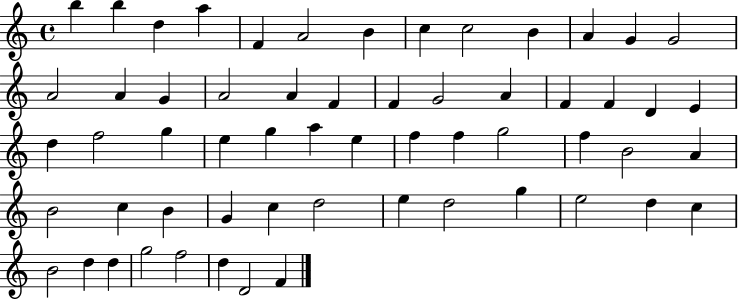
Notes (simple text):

B5/q B5/q D5/q A5/q F4/q A4/h B4/q C5/q C5/h B4/q A4/q G4/q G4/h A4/h A4/q G4/q A4/h A4/q F4/q F4/q G4/h A4/q F4/q F4/q D4/q E4/q D5/q F5/h G5/q E5/q G5/q A5/q E5/q F5/q F5/q G5/h F5/q B4/h A4/q B4/h C5/q B4/q G4/q C5/q D5/h E5/q D5/h G5/q E5/h D5/q C5/q B4/h D5/q D5/q G5/h F5/h D5/q D4/h F4/q